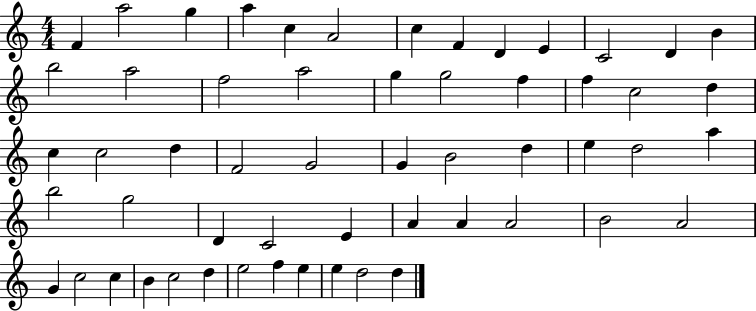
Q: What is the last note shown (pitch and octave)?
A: D5